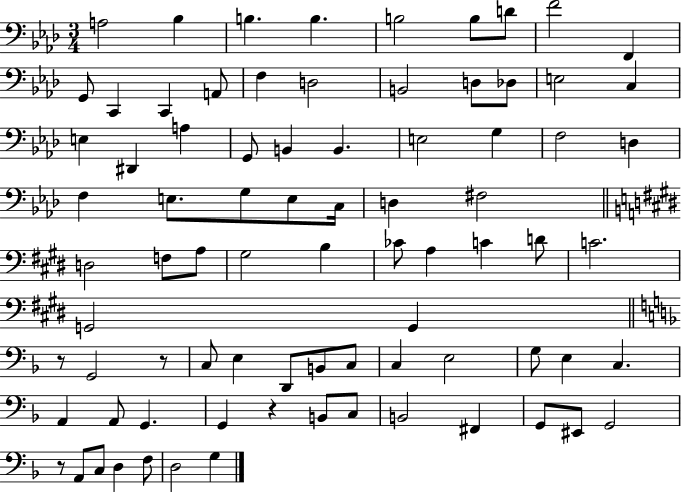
X:1
T:
M:3/4
L:1/8
K:Ab clef=bass
=A,4 B,2 | =B,3 =B,3 | =B,4 =B, =D | F4 F,,2 |
G,, C,,2 C,,2 =A,, | F,2 =D,4 | =B,,4 =D, _D, | =E,4 C,2 |
=E,2 ^D,,2 =A,2 | G,, =B,,2 =B,,3 | =E,4 G,2 | F,4 =D,2 |
F,2 =E,3/2 G, =E, C,/2 | =D,2 ^F,4 ||
K:E clef=bass
=D,4 =F, A, | G,4 B,2 | _C A,2 =C2 =D | =C6 |
=G,,4 =G,,2 ||
K:F clef=bass
z G,,4 z | C, E,2 D,, =B,, C, | C,2 E,4 | G, E,2 C,3 |
A,,2 A,, G,,3 | G,,2 z2 =B,, C, | =B,,4 ^F,,2 | G,, ^E,, G,,4 |
z A,, C, D,2 F, | D,4 G,2 |]